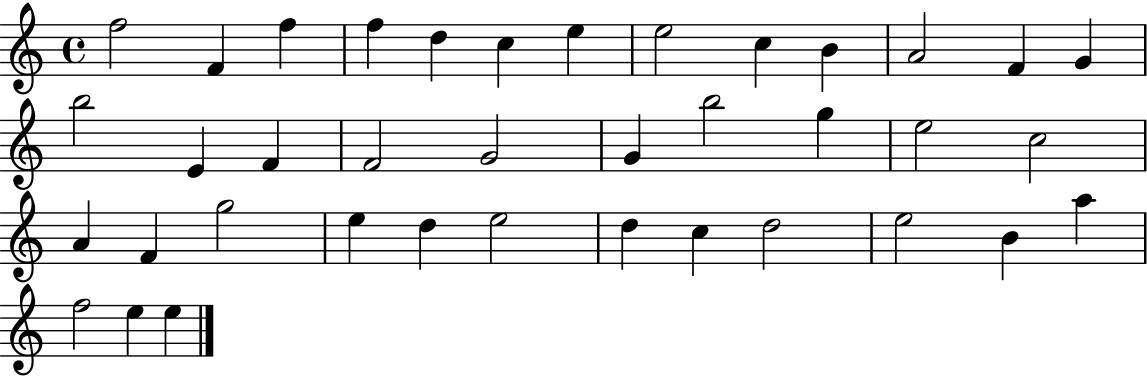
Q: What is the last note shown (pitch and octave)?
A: E5